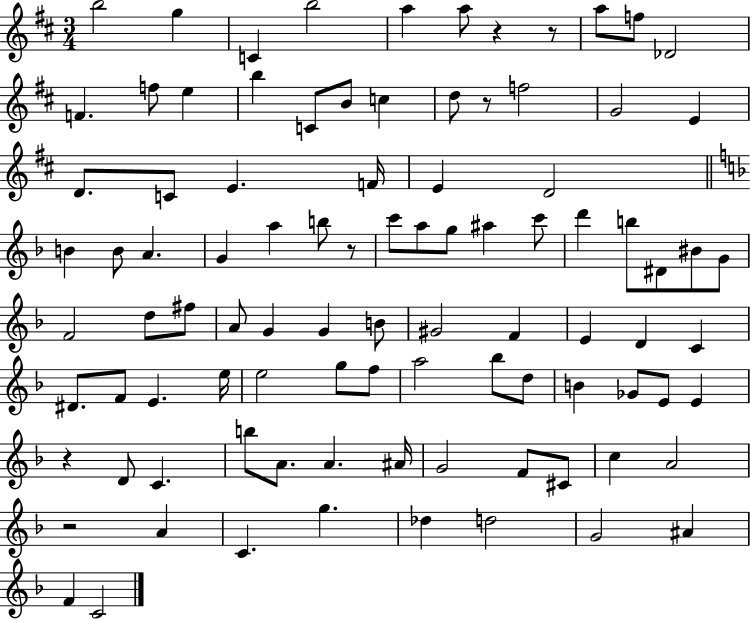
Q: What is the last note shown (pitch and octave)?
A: C4